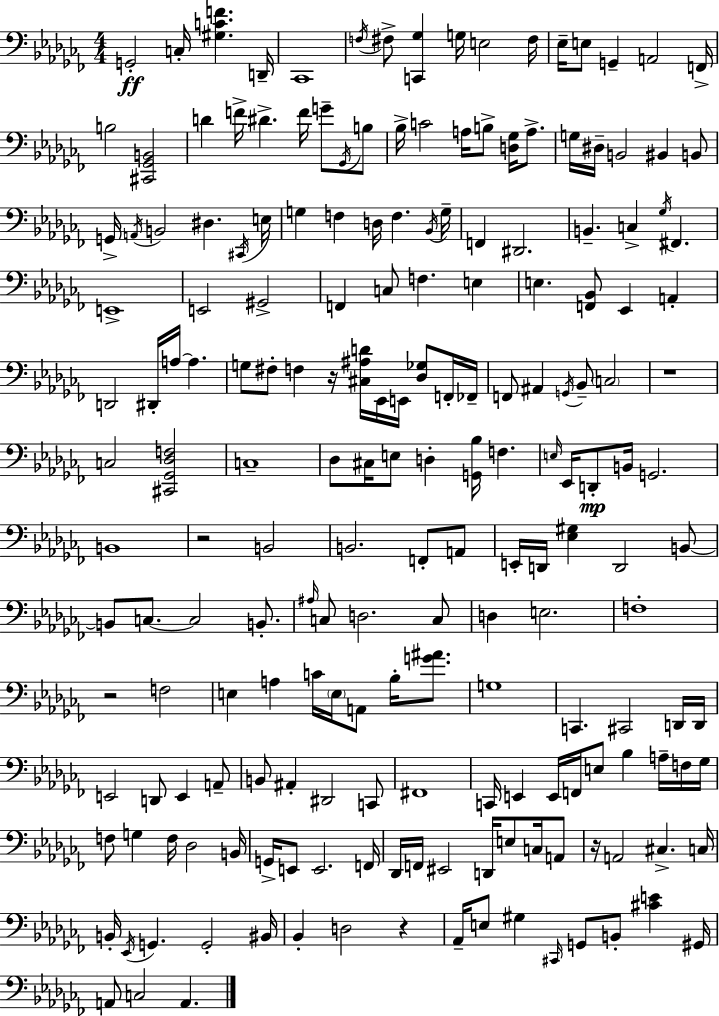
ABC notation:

X:1
T:
M:4/4
L:1/8
K:Abm clef=bass
!ff!.=G,,4 .=C,/2 [^G,=C=F]3 !tenuto!=D,,/2 | C,,8 | {/=F,/2} !accent!^F, [=C,,G,]2 =G,/2 =E,4 ^F,/2 | !tenuto!E,/2 =E, !tenuto!=G,,2 =A,,4 !accent!=F,,/2 |
=B,4 [^C,,G,,=B,,]4 | =D2 !accent!=F/2 !accent!^D3 =F/2 !tenuto!=G {/_G,,/2} =B, | !accent!B,/2 =C4 =A,/2 !accent!=B, [=D,G,]/2 !accent!=A,3/2 | =G,/2 !tenuto!^D,/2 =B,,4 ^B,,2 =B,, |
!accent!=G,,/2 {/=A,,/2} =B,,4 ^D,3 {/^C,,/2} =E,/2 | =G,2 =F,2 =D,/2 =F,3 {/B,,/2} !tenuto!=G,/2 | =F,,2 ^D,,6 | !tenuto!=B,,3 !accent!=C,2 {/G,/2} ^F,,3 |
!accent!=E,,8 | =E,,4 !accent!^G,,4 | =F,,2 =C, =F,3 =E,2 | =E,3 [=F,,B,,] _E,,2 .=A,,2 |
=D,,4 .^D,,/2 =A,/2- =A,3 | =G, .^F, =F,2 z/2 [^C,^A,=D]/2 E,,/2 =E,,/2 [_D,_G,] .=F,,/2 !tenuto!_F,,/2 | =F,, ^A,,2 {/=G,,/2} !tenuto!B,, =C,4 | z8 |
=C,4 [^C,,G,,D,=F,]4 | !tenuto!=C,8 | D, ^C,/2 =E, .=D,2 [=G,,B,]/2 =F,3 | {=E,/2} _E,,/2 !mp!.=D,, =B,,/2 =G,,6 |
=B,,8 | z4 =B,,4 | =B,,6 .=F,, =A,, | .=E,,/2 =D,,/2 [_E,^G,]2 =D,,4 =B,,- |
=B,, =C,3/2- =C,4 .=B,,3/2 | {^A,/2} =C, =D,6 =C, | =D,2 =E,6 | .=F,8 |
z4 =F,4 | =E,2 =A,2 =C/2 =E,/2 =A,, .B,/2 [=G^A]3/2 | =G,8 | =C,,3 ^C,,4 =D,,/2 =D,,/2 |
=E,,4 =D,, =E,,2 !tenuto!=A,, | =B,, .^A,,2 ^D,,4 =C,, | ^F,,8 | =C,,/2 =E,,2 =E,,/2 =F,,/2 =E, B,2 !tenuto!=A,/2 =F,/2 G,/2 |
=F, =G,2 =F,/2 D,4 =B,,/2 | !accent!=G,,/2 =E,, =E,,6 =F,,/2 | D,,/2 =F,,/2 ^E,,4 =D,,/2 =E, =C,/2 =A,, | z/2 =A,,4 !accent!^C,3 =C,/2 |
.=B,,/2 {/E,,/2} =G,,3 .=G,,4 ^B,,/2 | .B,,2 =D,4 z2 | !tenuto!A,,/2 =E, ^G,2 {^C,,/2} =G,, .=B,, [^C=E]2 ^G,,/2 | =A,, =C,4 =A,,3 |]